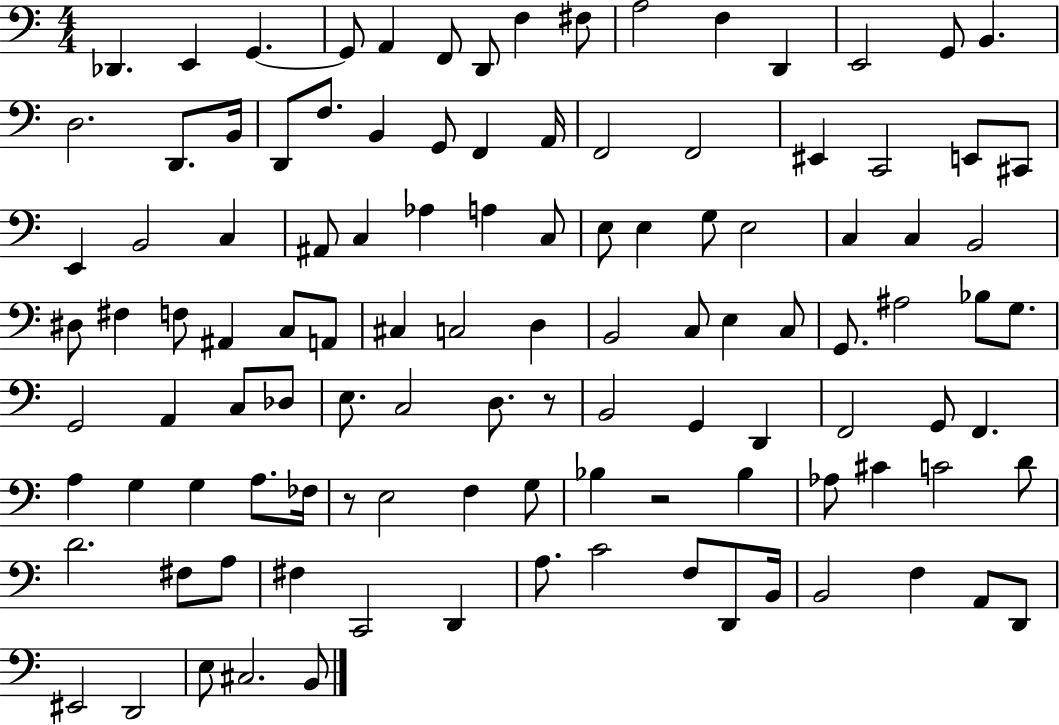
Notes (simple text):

Db2/q. E2/q G2/q. G2/e A2/q F2/e D2/e F3/q F#3/e A3/h F3/q D2/q E2/h G2/e B2/q. D3/h. D2/e. B2/s D2/e F3/e. B2/q G2/e F2/q A2/s F2/h F2/h E#2/q C2/h E2/e C#2/e E2/q B2/h C3/q A#2/e C3/q Ab3/q A3/q C3/e E3/e E3/q G3/e E3/h C3/q C3/q B2/h D#3/e F#3/q F3/e A#2/q C3/e A2/e C#3/q C3/h D3/q B2/h C3/e E3/q C3/e G2/e. A#3/h Bb3/e G3/e. G2/h A2/q C3/e Db3/e E3/e. C3/h D3/e. R/e B2/h G2/q D2/q F2/h G2/e F2/q. A3/q G3/q G3/q A3/e. Fb3/s R/e E3/h F3/q G3/e Bb3/q R/h Bb3/q Ab3/e C#4/q C4/h D4/e D4/h. F#3/e A3/e F#3/q C2/h D2/q A3/e. C4/h F3/e D2/e B2/s B2/h F3/q A2/e D2/e E#2/h D2/h E3/e C#3/h. B2/e